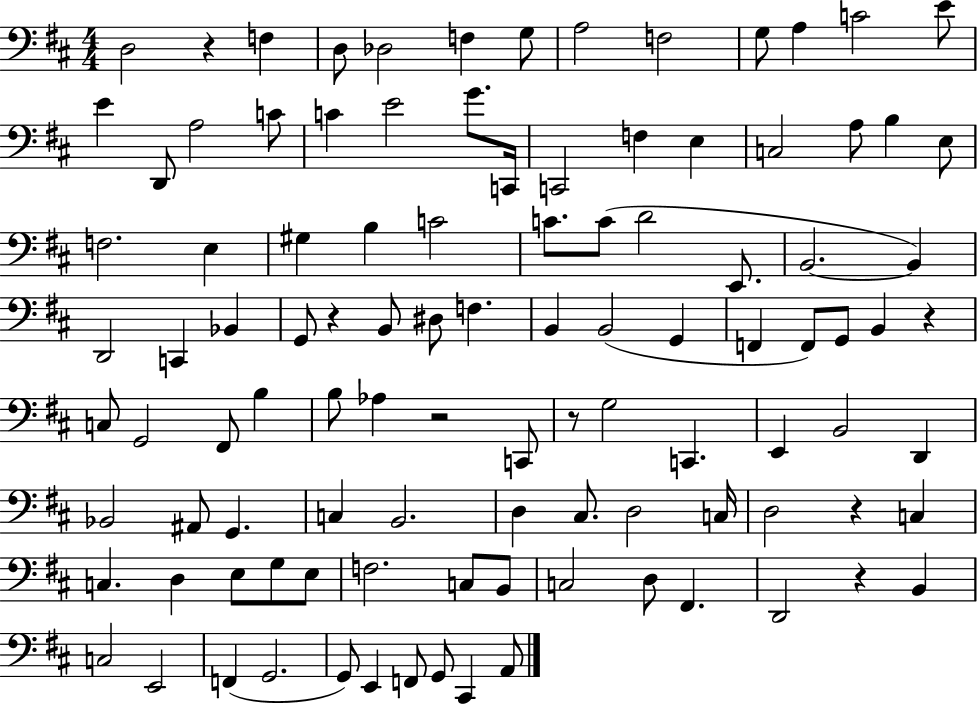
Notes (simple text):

D3/h R/q F3/q D3/e Db3/h F3/q G3/e A3/h F3/h G3/e A3/q C4/h E4/e E4/q D2/e A3/h C4/e C4/q E4/h G4/e. C2/s C2/h F3/q E3/q C3/h A3/e B3/q E3/e F3/h. E3/q G#3/q B3/q C4/h C4/e. C4/e D4/h E2/e. B2/h. B2/q D2/h C2/q Bb2/q G2/e R/q B2/e D#3/e F3/q. B2/q B2/h G2/q F2/q F2/e G2/e B2/q R/q C3/e G2/h F#2/e B3/q B3/e Ab3/q R/h C2/e R/e G3/h C2/q. E2/q B2/h D2/q Bb2/h A#2/e G2/q. C3/q B2/h. D3/q C#3/e. D3/h C3/s D3/h R/q C3/q C3/q. D3/q E3/e G3/e E3/e F3/h. C3/e B2/e C3/h D3/e F#2/q. D2/h R/q B2/q C3/h E2/h F2/q G2/h. G2/e E2/q F2/e G2/e C#2/q A2/e